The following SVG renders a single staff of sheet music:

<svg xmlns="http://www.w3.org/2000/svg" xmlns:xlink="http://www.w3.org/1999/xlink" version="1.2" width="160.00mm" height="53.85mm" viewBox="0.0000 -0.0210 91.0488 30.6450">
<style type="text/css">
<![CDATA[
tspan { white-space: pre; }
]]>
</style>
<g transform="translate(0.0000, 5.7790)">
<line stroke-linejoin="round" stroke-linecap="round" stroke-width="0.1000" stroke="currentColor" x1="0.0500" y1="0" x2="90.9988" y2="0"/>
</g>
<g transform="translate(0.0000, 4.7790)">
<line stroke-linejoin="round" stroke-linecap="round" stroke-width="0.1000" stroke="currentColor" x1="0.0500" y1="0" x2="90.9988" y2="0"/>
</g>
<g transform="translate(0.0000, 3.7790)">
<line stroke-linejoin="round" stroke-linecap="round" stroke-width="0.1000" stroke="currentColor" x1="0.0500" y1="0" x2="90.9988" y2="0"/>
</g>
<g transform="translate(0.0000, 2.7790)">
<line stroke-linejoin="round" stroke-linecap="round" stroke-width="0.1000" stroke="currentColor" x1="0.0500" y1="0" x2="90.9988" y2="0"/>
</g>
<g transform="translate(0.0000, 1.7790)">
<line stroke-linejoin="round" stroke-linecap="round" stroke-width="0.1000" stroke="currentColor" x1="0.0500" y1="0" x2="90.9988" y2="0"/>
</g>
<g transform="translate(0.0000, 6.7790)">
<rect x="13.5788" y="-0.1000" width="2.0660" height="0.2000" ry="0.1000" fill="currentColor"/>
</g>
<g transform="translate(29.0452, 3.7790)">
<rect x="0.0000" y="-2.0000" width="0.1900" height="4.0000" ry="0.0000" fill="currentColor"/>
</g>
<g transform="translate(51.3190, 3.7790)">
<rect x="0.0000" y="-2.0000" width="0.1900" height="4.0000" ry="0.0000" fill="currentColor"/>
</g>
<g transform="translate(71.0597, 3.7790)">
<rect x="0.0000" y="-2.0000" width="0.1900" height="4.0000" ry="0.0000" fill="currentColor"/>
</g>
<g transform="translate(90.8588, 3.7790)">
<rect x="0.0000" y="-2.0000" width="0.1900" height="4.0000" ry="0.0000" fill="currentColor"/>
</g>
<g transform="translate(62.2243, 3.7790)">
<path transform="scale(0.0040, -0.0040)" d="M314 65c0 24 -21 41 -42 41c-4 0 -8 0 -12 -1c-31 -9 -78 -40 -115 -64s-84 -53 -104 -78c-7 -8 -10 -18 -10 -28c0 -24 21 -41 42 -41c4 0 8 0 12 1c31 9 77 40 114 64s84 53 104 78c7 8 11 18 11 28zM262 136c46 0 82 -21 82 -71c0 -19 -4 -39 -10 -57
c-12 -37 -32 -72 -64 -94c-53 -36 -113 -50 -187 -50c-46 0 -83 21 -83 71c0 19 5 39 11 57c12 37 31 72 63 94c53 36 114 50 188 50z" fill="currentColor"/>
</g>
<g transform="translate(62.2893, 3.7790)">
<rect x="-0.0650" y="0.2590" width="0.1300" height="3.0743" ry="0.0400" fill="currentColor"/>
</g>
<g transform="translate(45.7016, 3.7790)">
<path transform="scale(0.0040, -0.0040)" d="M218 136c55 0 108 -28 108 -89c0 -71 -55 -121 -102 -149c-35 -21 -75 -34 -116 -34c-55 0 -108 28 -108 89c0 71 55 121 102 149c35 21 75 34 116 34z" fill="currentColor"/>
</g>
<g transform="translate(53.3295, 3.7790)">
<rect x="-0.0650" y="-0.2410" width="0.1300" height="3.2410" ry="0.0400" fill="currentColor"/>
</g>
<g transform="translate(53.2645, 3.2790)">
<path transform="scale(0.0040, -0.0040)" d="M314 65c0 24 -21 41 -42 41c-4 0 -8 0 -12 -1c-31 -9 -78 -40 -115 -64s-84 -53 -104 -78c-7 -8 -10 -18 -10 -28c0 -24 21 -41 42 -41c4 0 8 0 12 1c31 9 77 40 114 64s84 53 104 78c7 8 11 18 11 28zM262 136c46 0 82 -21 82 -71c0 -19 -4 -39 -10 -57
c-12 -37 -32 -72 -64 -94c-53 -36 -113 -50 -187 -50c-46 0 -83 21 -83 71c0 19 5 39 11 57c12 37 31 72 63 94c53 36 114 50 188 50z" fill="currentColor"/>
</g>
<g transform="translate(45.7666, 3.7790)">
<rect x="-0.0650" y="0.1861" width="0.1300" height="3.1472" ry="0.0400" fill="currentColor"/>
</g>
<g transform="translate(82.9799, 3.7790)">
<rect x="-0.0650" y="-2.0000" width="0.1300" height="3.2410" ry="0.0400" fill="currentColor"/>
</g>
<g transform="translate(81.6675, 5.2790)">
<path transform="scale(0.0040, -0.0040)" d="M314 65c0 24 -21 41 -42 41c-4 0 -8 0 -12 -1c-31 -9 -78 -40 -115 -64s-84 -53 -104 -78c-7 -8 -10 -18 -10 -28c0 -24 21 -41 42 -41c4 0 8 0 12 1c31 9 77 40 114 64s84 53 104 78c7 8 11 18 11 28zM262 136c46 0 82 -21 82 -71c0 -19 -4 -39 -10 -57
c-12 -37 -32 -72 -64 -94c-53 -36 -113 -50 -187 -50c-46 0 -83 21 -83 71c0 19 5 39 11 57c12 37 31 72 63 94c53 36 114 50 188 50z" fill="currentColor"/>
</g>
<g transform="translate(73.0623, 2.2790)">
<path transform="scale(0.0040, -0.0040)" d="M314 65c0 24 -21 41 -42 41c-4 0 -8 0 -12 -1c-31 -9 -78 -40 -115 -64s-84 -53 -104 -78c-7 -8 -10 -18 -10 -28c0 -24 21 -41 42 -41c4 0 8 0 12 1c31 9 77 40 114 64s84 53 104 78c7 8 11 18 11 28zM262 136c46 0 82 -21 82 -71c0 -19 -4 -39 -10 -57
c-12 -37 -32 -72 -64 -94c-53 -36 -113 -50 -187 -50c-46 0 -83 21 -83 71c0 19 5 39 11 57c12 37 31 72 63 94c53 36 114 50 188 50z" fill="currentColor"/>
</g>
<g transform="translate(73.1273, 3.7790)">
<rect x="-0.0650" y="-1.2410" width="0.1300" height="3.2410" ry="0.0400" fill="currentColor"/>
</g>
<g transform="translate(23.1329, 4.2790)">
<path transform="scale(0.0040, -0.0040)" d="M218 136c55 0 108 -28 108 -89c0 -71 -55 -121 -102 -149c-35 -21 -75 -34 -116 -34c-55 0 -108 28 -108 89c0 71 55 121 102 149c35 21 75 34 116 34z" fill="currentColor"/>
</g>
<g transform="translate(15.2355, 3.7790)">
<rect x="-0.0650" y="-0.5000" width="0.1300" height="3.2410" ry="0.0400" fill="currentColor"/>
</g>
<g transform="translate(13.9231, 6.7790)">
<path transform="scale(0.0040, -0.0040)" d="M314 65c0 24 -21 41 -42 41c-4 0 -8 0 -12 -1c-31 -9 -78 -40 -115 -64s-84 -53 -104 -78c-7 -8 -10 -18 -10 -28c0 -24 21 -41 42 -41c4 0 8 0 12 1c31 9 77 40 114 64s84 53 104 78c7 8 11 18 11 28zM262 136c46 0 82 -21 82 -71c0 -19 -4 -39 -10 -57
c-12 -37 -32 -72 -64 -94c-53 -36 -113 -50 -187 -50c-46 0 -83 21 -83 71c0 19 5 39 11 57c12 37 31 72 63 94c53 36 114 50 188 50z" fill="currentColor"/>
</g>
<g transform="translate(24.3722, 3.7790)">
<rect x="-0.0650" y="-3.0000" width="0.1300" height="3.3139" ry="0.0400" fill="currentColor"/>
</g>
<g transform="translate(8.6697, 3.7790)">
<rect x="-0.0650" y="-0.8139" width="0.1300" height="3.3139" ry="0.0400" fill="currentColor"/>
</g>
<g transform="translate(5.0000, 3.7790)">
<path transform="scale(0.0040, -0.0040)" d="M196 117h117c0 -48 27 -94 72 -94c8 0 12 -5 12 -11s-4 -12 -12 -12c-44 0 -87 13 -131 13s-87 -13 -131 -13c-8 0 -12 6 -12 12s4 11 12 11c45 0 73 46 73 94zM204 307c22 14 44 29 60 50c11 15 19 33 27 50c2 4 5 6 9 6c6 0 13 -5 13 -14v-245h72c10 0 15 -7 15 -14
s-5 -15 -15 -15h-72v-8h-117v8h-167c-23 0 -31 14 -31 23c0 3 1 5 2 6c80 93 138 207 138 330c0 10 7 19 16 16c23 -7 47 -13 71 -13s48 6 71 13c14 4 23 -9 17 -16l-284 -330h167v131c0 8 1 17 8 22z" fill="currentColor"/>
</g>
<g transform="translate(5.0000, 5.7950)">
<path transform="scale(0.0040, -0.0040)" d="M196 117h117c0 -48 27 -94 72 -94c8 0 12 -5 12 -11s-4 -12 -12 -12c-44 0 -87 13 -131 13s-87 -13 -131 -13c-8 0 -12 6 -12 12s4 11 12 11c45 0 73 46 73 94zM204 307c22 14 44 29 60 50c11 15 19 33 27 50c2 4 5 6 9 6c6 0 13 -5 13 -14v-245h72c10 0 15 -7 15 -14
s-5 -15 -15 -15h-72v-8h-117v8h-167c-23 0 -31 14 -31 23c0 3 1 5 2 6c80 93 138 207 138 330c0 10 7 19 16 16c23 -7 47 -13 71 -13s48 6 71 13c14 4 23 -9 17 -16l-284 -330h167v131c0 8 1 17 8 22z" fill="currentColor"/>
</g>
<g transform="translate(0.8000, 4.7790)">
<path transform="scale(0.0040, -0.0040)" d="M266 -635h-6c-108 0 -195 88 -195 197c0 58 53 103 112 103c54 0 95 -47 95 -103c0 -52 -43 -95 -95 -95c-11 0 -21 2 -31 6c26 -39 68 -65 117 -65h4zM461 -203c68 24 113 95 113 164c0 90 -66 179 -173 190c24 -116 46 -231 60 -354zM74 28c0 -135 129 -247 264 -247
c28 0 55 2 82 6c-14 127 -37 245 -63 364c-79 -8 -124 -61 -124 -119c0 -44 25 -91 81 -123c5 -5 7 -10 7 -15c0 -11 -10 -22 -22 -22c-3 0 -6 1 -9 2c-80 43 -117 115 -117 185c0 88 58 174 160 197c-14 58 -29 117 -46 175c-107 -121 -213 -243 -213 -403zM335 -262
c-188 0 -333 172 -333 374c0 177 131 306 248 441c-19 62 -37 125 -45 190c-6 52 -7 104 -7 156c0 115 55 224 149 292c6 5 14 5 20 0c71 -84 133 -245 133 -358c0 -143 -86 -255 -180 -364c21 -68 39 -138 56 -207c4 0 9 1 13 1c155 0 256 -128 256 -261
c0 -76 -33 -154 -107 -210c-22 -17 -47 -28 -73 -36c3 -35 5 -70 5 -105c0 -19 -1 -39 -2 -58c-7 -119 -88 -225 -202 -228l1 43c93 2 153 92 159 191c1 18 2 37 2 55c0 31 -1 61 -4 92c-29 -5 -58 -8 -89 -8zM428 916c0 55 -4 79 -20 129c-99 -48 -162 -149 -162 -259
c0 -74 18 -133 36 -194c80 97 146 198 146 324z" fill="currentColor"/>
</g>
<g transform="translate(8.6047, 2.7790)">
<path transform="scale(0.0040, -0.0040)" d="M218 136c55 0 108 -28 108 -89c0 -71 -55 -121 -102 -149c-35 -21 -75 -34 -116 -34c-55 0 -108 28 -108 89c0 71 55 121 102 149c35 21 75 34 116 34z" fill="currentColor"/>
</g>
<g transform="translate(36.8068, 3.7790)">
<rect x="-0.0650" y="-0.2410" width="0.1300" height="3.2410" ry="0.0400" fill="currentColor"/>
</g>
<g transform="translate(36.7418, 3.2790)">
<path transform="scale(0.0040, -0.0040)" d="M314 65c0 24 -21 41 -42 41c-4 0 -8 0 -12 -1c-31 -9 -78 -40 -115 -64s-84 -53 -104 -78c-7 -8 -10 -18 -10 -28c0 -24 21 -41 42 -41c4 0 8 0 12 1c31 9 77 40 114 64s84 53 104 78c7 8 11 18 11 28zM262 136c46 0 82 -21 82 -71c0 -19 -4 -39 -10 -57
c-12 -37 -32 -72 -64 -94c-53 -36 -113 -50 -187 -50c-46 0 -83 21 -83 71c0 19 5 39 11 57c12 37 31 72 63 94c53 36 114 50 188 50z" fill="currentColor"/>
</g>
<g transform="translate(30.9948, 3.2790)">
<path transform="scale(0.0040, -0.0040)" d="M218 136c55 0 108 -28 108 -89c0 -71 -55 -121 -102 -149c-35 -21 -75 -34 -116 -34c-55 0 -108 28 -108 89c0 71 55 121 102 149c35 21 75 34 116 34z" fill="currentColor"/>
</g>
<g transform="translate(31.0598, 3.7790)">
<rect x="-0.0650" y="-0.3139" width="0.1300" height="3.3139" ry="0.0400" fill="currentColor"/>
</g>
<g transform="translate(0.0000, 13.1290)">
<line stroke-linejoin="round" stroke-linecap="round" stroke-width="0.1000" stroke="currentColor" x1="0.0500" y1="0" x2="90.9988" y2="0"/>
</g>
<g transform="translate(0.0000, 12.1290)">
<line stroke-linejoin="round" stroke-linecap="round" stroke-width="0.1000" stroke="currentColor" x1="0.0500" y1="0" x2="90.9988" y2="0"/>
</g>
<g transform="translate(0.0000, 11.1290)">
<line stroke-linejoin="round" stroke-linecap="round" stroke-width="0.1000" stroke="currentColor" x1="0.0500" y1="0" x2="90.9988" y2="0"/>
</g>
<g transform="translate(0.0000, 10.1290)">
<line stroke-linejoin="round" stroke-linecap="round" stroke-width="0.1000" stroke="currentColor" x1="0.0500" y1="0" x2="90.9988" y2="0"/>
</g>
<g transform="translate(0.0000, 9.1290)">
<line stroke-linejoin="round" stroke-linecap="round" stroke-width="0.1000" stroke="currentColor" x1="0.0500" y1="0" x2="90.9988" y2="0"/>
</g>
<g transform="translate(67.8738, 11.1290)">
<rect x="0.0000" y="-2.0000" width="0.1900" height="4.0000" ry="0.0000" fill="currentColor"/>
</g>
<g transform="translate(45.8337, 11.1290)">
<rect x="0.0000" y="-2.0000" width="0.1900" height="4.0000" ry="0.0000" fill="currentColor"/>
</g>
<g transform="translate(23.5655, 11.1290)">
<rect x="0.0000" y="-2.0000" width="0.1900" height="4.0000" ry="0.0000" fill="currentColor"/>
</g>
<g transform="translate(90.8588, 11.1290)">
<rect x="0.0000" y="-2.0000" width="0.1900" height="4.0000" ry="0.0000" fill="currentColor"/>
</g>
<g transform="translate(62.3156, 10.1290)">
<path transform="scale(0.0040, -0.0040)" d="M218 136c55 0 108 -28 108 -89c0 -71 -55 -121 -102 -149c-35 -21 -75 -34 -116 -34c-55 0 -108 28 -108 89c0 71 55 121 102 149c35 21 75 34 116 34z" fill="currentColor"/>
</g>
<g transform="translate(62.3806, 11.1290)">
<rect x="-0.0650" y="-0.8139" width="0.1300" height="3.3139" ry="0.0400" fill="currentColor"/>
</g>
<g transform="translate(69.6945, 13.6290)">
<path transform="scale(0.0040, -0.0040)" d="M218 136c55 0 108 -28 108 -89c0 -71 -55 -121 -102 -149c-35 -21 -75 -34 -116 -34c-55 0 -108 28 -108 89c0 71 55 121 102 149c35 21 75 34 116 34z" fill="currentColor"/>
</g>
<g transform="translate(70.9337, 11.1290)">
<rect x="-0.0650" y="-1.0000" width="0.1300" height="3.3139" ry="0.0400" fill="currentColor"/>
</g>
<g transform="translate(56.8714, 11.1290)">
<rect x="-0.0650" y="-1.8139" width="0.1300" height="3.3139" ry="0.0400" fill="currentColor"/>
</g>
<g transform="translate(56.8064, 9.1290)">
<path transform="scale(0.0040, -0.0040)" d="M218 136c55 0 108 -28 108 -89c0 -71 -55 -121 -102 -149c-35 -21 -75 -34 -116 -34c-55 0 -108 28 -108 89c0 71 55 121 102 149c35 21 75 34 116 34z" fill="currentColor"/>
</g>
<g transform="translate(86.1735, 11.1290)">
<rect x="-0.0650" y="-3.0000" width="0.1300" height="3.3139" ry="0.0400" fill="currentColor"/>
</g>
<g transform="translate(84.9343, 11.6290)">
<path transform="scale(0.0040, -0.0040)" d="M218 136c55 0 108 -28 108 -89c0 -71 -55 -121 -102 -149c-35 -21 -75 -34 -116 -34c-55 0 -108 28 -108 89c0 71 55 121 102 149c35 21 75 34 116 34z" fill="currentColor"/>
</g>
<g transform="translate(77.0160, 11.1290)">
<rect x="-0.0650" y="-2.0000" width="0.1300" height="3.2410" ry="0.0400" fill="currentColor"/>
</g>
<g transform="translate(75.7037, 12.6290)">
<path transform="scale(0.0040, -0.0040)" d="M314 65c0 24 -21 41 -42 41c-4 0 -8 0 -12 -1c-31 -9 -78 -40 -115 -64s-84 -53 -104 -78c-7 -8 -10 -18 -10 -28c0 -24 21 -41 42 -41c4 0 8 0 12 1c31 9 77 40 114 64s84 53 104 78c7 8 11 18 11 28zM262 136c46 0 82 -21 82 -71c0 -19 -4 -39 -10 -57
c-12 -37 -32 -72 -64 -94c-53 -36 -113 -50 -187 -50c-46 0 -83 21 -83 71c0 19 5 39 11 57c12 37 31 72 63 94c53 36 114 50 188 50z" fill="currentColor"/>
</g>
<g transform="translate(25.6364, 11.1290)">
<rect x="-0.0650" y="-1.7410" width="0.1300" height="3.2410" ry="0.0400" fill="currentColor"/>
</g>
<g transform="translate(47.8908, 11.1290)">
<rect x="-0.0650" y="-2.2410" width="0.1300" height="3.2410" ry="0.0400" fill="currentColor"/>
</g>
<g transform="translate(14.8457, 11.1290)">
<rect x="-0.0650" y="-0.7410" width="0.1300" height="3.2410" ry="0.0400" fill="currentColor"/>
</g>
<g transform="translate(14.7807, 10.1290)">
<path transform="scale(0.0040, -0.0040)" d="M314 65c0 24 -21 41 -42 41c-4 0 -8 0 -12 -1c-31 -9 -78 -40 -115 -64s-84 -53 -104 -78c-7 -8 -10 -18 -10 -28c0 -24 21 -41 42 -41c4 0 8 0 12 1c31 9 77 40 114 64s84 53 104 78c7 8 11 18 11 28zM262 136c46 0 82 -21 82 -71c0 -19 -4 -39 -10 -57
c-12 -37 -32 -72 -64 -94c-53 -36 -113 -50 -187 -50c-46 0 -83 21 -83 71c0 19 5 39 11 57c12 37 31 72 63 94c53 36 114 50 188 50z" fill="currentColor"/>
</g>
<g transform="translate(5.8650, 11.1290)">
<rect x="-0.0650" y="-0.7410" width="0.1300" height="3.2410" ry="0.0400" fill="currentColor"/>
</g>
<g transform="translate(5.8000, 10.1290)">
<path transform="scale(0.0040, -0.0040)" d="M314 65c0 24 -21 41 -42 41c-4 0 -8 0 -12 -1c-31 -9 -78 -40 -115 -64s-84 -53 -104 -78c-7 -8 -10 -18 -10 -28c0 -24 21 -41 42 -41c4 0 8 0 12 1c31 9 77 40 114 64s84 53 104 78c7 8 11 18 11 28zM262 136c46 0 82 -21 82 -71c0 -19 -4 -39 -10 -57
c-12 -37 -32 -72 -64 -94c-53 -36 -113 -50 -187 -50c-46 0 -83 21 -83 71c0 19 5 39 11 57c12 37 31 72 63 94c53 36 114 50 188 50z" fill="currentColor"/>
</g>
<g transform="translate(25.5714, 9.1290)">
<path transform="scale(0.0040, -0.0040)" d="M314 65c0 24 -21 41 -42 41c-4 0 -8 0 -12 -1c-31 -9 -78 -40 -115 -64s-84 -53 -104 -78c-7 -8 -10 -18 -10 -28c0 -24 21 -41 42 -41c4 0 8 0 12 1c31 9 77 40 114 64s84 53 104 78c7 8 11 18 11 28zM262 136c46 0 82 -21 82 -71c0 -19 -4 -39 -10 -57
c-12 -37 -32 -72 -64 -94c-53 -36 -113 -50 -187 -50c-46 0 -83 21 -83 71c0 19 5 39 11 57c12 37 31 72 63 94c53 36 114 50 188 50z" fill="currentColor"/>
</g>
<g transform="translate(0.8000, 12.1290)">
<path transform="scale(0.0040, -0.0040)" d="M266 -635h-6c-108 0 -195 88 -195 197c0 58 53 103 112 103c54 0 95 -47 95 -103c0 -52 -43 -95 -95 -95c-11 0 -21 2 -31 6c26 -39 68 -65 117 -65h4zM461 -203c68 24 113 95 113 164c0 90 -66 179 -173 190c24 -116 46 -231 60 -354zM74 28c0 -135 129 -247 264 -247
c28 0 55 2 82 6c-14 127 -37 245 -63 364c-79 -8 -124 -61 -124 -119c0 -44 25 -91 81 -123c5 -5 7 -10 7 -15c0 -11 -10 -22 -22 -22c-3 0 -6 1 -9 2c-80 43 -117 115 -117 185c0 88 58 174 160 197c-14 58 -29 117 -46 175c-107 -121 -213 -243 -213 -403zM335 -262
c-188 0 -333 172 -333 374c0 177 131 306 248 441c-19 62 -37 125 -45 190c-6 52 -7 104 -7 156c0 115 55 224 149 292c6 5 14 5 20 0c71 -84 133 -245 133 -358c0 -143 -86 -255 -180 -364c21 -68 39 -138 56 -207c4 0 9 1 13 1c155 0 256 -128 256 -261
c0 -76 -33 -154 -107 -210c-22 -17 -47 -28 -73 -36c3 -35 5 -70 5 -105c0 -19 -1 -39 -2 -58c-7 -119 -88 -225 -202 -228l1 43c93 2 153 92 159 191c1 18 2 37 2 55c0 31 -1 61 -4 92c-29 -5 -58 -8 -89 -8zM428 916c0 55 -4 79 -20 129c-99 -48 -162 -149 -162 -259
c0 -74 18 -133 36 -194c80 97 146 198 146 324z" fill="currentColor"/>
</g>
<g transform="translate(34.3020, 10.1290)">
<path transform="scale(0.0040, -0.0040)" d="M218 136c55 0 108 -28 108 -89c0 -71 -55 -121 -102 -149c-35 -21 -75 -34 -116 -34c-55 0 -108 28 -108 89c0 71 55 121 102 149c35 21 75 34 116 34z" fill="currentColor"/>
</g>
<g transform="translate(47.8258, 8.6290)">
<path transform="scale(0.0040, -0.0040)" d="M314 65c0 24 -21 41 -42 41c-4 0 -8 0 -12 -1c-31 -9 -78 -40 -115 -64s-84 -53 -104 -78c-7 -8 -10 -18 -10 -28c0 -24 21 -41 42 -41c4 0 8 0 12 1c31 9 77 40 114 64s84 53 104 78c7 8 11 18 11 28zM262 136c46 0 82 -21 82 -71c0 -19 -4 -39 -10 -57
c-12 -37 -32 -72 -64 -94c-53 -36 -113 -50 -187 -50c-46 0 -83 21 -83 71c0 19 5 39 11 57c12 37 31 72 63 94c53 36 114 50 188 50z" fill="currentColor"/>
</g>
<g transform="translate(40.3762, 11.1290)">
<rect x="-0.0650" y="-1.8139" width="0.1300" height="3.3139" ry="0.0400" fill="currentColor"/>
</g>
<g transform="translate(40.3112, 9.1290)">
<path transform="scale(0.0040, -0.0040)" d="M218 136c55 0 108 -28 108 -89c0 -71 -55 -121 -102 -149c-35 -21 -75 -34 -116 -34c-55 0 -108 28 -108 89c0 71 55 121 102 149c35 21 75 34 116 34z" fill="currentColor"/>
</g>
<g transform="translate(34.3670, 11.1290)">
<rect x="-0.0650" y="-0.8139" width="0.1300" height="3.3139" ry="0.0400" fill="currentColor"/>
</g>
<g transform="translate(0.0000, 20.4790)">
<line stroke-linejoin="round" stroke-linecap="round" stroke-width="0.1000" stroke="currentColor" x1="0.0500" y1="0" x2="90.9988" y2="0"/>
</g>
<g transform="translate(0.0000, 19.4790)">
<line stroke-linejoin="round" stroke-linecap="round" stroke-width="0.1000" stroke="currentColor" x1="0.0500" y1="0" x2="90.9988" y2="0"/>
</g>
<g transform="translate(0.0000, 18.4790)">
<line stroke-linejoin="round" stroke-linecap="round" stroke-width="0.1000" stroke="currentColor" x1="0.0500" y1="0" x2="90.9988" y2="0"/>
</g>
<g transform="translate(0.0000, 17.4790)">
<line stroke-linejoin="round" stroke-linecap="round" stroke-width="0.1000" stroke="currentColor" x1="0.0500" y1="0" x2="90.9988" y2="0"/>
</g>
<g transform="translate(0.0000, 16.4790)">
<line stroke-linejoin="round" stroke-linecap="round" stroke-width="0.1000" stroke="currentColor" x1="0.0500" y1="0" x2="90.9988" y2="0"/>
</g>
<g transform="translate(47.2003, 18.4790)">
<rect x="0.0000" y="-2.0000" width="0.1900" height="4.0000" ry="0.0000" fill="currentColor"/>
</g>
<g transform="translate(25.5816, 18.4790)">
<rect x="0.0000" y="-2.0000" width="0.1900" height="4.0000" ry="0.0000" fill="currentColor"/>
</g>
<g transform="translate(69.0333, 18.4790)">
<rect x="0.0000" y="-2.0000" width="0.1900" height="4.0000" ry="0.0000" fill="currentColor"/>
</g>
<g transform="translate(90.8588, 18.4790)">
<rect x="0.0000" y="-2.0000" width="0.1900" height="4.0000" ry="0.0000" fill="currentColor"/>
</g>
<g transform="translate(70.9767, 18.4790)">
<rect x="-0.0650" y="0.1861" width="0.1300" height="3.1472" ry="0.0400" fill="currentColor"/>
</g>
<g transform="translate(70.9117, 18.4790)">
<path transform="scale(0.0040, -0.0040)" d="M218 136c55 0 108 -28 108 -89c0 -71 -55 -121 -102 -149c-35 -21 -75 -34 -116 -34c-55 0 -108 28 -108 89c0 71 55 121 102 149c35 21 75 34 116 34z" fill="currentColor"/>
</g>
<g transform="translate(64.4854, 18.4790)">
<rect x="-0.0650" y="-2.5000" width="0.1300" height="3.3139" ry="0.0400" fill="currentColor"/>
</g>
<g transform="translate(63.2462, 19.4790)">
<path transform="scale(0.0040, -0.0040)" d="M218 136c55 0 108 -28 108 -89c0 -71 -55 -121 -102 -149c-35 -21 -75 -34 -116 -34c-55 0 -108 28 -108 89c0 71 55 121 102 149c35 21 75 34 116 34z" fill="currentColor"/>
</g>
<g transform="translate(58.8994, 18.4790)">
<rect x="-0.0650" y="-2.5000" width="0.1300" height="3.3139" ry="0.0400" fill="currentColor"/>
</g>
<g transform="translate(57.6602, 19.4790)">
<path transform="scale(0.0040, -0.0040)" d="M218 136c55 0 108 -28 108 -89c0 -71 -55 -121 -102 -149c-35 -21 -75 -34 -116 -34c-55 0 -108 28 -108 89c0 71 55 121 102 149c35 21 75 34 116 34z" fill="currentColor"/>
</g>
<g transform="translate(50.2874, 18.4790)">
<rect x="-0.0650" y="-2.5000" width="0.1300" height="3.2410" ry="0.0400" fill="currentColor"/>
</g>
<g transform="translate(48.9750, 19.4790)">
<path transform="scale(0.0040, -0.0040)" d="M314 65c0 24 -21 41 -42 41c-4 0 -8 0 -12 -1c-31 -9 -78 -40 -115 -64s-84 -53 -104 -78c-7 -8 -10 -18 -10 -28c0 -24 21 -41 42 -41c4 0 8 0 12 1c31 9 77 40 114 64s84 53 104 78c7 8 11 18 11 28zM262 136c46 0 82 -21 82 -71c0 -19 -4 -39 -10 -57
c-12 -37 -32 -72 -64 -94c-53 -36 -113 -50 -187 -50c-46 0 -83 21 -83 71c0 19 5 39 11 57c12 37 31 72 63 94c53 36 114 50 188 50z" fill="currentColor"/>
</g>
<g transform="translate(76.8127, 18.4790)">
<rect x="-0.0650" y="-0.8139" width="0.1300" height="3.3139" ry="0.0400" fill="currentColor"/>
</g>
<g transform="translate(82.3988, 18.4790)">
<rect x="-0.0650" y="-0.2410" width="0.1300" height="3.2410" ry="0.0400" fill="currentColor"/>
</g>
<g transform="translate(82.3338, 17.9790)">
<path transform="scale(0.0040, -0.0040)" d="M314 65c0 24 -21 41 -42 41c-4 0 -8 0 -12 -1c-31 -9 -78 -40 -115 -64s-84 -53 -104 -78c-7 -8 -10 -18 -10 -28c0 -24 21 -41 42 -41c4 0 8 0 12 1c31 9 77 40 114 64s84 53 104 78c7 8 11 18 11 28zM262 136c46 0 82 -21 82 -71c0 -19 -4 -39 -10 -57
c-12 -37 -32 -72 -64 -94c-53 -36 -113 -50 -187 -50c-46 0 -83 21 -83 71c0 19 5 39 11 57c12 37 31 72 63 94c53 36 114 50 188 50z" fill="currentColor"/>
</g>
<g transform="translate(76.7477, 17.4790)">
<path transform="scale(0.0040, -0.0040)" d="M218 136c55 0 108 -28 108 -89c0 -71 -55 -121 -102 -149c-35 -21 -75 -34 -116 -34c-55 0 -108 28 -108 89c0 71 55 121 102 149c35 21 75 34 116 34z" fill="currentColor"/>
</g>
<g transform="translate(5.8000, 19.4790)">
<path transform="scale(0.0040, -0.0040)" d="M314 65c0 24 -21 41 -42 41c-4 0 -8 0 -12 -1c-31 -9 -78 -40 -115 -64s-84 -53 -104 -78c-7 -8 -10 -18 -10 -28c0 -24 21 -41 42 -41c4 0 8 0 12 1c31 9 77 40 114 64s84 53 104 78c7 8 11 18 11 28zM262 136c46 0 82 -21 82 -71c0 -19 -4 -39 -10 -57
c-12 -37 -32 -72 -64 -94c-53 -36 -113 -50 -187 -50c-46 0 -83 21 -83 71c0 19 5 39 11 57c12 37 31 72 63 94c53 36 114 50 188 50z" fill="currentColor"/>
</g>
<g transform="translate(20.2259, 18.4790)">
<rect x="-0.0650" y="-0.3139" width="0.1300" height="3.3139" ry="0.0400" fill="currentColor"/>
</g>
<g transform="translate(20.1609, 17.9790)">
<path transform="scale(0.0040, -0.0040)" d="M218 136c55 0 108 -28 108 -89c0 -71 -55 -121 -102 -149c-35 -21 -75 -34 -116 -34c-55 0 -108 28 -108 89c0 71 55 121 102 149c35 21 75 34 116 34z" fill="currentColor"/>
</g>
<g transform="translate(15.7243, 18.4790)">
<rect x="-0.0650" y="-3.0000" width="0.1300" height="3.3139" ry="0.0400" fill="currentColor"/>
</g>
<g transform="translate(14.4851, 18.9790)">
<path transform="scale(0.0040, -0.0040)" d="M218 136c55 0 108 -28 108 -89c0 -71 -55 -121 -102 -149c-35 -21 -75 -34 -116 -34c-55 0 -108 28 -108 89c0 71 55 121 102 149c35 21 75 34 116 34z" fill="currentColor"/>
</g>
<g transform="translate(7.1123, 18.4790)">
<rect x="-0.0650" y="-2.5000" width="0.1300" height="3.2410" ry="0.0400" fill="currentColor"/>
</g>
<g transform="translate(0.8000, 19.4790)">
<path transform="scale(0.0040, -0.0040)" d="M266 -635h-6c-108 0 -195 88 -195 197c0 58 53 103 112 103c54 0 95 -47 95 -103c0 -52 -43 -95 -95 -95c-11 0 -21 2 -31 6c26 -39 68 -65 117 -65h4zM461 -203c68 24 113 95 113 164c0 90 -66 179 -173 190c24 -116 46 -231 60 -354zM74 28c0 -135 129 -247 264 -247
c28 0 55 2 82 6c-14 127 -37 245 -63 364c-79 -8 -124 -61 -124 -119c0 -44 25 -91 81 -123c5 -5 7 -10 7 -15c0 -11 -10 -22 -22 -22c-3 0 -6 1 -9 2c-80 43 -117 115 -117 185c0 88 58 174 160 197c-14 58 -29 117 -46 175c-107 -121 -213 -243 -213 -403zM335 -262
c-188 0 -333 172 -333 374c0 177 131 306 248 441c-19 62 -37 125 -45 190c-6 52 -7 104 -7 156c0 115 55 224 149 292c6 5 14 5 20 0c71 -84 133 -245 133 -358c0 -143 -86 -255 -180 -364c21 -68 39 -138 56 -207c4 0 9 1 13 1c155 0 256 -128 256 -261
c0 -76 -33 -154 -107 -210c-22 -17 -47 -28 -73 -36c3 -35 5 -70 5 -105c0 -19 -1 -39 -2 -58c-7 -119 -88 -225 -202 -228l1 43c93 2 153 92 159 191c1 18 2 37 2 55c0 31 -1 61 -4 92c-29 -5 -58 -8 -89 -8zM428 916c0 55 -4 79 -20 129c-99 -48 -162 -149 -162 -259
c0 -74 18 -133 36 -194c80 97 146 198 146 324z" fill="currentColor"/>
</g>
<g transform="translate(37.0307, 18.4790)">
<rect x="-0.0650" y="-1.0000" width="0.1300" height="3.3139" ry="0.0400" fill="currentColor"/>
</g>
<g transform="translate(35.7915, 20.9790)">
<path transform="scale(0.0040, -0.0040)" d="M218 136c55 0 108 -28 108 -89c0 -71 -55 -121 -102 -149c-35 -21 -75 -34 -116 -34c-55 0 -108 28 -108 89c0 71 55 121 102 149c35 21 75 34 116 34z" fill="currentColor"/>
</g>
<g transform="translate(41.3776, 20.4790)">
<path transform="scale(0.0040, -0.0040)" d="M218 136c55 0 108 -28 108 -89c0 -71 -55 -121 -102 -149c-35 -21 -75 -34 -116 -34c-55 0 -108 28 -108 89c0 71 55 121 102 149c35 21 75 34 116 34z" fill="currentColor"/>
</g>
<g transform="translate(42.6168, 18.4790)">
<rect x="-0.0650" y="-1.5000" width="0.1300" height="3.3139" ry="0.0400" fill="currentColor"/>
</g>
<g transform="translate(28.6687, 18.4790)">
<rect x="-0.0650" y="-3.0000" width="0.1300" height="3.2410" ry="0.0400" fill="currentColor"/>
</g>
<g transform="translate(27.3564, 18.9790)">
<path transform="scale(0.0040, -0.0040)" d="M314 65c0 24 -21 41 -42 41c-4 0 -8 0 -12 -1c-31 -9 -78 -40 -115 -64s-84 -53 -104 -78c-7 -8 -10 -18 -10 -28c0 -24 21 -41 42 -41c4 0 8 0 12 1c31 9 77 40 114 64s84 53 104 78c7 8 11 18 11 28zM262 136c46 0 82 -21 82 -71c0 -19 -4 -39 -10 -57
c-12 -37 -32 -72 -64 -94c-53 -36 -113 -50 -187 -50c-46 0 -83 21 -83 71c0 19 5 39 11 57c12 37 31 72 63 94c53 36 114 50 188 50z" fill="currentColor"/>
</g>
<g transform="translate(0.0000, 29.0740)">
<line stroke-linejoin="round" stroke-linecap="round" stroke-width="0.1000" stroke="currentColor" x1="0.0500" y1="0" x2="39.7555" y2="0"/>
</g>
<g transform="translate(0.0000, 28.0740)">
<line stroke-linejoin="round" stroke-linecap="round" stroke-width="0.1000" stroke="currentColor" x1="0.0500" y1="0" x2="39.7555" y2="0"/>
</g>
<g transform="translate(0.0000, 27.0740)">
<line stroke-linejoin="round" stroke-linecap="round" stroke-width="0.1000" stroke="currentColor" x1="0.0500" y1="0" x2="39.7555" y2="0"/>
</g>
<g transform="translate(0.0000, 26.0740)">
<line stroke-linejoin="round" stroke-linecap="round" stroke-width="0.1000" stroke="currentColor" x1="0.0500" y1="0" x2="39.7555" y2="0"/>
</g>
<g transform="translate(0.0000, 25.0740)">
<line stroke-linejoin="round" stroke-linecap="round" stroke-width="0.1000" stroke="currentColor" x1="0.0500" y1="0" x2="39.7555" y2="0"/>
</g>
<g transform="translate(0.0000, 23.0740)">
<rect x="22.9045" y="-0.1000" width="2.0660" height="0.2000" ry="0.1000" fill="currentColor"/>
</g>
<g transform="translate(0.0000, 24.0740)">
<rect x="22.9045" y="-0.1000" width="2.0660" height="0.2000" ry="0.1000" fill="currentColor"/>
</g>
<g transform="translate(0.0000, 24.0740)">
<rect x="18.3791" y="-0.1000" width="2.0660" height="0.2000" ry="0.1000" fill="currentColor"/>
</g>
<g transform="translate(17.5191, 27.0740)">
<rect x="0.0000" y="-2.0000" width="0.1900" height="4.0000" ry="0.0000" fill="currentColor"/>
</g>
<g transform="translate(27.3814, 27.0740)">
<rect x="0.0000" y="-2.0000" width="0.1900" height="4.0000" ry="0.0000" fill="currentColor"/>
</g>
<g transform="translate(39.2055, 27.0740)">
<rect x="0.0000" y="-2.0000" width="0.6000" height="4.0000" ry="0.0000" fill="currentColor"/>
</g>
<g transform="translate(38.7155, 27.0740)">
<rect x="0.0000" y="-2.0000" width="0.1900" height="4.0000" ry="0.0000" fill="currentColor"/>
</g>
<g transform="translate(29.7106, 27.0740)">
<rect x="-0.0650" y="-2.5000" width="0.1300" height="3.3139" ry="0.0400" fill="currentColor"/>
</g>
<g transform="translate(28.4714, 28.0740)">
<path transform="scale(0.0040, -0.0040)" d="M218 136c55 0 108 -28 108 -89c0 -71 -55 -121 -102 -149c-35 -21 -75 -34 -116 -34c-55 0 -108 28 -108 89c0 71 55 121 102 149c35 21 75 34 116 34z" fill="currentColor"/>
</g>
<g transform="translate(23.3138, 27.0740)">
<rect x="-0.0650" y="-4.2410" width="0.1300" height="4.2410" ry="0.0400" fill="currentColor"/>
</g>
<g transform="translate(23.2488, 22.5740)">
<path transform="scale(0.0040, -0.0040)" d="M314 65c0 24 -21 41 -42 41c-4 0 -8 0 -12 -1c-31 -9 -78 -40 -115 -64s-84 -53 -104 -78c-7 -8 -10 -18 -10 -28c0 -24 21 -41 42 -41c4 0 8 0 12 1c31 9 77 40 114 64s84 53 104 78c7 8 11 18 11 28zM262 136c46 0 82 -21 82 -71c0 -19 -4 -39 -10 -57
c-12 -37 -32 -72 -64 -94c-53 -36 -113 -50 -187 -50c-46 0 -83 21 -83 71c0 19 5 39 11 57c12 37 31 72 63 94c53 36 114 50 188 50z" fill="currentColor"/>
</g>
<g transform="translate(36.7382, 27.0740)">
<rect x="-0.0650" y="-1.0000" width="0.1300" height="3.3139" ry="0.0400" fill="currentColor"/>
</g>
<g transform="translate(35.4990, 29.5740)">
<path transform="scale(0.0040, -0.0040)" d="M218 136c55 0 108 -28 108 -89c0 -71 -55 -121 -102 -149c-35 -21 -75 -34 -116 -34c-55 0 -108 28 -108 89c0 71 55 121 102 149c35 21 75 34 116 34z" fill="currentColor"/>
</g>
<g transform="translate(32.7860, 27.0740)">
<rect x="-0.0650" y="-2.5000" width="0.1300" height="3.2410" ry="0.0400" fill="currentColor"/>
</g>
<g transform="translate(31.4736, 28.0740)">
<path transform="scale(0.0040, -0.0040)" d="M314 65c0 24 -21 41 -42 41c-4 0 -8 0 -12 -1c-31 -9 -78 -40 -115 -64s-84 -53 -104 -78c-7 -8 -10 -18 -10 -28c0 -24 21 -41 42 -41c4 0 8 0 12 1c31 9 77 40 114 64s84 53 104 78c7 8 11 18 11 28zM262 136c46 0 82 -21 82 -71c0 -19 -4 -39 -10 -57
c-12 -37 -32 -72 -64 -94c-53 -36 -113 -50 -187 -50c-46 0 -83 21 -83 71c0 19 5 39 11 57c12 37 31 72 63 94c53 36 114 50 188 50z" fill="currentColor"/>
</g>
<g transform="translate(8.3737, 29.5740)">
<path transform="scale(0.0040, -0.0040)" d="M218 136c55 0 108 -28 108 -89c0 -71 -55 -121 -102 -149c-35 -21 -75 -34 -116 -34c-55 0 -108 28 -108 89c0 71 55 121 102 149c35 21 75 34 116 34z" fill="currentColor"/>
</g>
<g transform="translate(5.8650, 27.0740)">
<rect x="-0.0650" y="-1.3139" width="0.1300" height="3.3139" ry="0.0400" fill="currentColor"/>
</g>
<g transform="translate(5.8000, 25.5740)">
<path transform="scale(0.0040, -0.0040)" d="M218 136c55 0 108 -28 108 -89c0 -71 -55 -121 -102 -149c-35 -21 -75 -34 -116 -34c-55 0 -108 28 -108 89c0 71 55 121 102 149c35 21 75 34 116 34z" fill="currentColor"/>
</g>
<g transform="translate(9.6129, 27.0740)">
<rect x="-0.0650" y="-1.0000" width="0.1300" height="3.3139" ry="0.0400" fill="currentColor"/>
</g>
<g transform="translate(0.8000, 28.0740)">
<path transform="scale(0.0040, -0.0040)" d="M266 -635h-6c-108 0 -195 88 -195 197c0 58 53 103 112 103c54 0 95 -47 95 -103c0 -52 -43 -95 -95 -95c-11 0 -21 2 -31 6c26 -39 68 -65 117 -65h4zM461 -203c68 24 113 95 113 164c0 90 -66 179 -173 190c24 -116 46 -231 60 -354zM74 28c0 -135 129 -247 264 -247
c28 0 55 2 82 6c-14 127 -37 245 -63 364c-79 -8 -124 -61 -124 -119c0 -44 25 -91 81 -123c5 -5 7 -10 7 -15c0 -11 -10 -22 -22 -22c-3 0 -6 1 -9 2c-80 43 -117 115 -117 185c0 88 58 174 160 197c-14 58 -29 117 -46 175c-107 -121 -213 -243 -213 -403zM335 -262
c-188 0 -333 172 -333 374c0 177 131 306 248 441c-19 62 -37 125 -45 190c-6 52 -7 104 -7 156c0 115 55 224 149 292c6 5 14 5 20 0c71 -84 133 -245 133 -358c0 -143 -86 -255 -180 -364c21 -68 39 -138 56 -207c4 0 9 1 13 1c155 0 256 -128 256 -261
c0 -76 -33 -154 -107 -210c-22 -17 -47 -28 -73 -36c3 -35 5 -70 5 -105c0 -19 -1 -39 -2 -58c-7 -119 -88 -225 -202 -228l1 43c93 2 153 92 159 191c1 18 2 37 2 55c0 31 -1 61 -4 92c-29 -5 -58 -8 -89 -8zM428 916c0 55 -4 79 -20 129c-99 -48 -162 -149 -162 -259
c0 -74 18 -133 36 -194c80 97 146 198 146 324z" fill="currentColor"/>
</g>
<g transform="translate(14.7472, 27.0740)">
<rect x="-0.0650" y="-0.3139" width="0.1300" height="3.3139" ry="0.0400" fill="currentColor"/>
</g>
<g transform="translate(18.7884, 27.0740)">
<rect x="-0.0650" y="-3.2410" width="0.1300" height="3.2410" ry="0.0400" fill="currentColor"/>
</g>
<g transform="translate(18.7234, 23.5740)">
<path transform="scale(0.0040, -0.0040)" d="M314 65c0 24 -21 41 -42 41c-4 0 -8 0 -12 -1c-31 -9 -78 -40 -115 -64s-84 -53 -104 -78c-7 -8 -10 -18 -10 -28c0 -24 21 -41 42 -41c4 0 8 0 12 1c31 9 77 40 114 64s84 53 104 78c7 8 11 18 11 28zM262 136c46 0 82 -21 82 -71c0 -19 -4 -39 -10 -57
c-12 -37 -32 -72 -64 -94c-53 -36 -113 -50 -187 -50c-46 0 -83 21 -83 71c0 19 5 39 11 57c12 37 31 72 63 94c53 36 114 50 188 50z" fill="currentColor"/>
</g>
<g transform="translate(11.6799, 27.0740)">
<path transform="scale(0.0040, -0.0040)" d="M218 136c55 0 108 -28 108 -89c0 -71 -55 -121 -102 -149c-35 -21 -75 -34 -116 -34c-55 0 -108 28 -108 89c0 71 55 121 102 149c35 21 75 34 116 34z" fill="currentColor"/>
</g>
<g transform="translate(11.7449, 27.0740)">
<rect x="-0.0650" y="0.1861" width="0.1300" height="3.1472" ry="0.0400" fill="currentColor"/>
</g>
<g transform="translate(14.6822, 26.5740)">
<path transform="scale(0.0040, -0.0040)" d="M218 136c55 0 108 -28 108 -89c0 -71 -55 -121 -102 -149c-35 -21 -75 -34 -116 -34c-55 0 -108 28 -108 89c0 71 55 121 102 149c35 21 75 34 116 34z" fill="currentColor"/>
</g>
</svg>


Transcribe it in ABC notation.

X:1
T:
M:4/4
L:1/8
K:C
d2 C4 A2 | c2 c4 B2 | c4 B4 | e4 F4 |
d4 d4 | f4 d2 f2 | g4 f2 d2 | D2 F4 A2 |
G4 A2 c2 | A4 D2 E2 | G4 G2 G2 | B2 d2 c4 |
e2 D2 B2 c2 | b4 d'4 | G2 G4 D2 |]